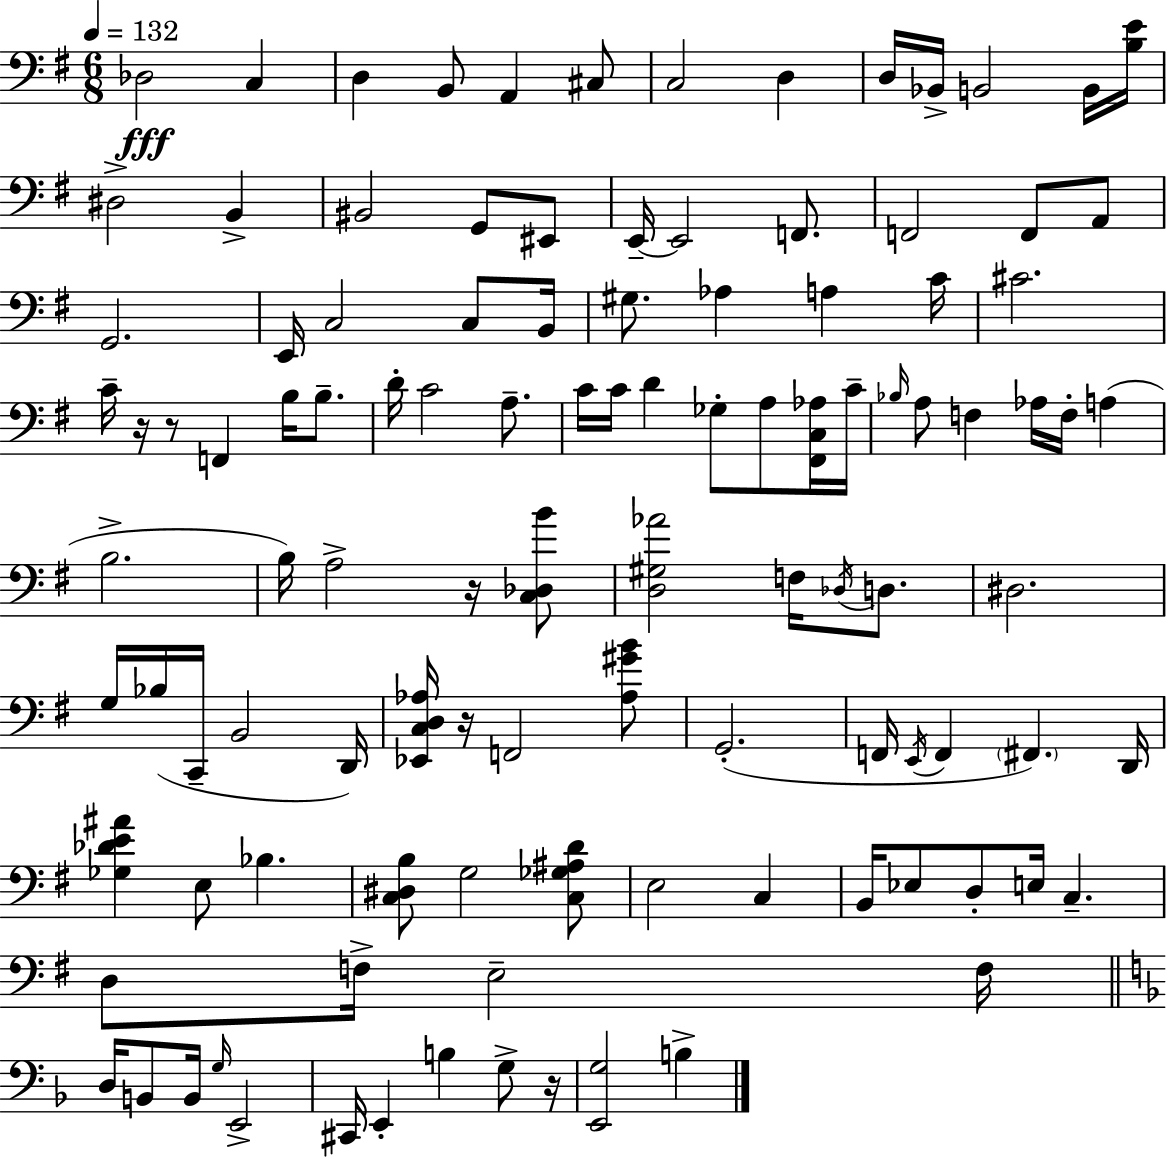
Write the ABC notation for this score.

X:1
T:
M:6/8
L:1/8
Q:1/4=132
K:G clef=bass
!fff!_D,4 C,2 | D,2 B,, A,,2 ^C, | C,4 D,2 | D,/2 !accent!_B,,/2 =B,,4 =B,,/2 [=B,E]/2 |
!accent!^D,4 !accent!B,,2 | ^B,,4 G,, ^E,, | !tenuto!E,,/2- E,,4 =F,,3/2 | =F,,4 =F,, A,, |
G,,6 | E,,/2 C,4 C, B,,/2 | ^G,3/2 _A,2 =A,2 C/2 | ^C6 |
!tenuto!C/2 z/2 z =F,,2 B,/2 !tenuto!B,3/2 | .D/2 C4 !tenuto!A,3/2 | C/2 C/2 D2 ._G, A, [F,,C,_A,]/2 !tenuto!C/2 | {_B,/2} A, =F,2 _A,/2 .=F,/2 (=A,2 |
!accent!B,6 | B,/2) !accent!A,4 z/2 [C,_D,B] | [D,^G,_A]4 =F,/2 {/_D,/2} =D,3/2 | ^D,6 |
G,/2 (_B,/2 !tenuto!C,,/2 =B,,4 D,,/2) | [_E,,C,D,_A,]/2 z/2 =F,,4 [_A,^GB] | (.G,,6 | =F,,/2 {/E,,/2} =F,,2 ^F,,3) D,,/2 |
[_G,_DE^A]2 E, _B,3 | [C,^D,B,] G,4 [C,_G,^A,=D] | E,4 C,2 | B,,/2 _E, .D, =E,/2 !tenuto!C,3 |
D, !accent!=F,/2 !tenuto!E,4 =F,/2 ||
K:F clef=bass
D,/2 =B,, =B,,/2 {G,/2} !accent!E,,4 | ^C,,/2 .E,,2 =B,2 !accent!G, z/2 | [E,,G,]4 !accent!=B,2 |]